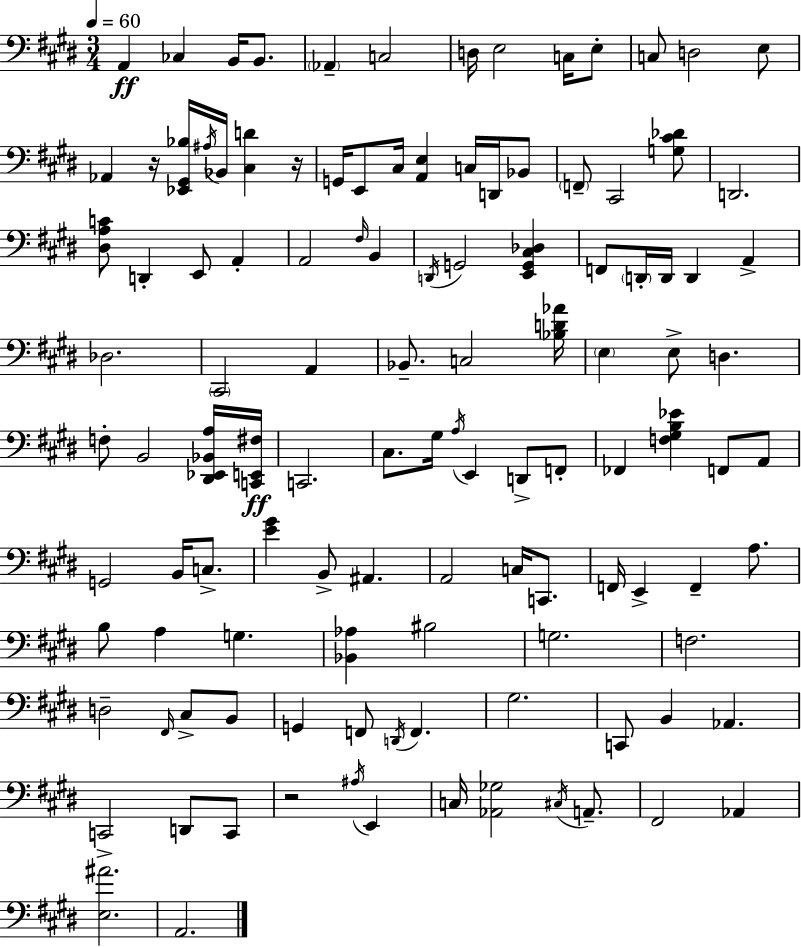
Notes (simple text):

A2/q Cb3/q B2/s B2/e. Ab2/q C3/h D3/s E3/h C3/s E3/e C3/e D3/h E3/e Ab2/q R/s [Eb2,G#2,Bb3]/s {A#3/s} Bb2/s [C#3,D4]/q R/s G2/s E2/e C#3/s [A2,E3]/q C3/s D2/s Bb2/e F2/e C#2/h [G3,C#4,Db4]/e D2/h. [D#3,A3,C4]/e D2/q E2/e A2/q A2/h {F#3/s} B2/q {D2/s} G2/h [E2,G2,C#3,Db3]/q F2/e D2/s D2/s D2/q A2/q Db3/h. C#2/h A2/q Bb2/e. C3/h [Bb3,D4,Ab4]/s E3/q E3/e D3/q. F3/e B2/h [D#2,Eb2,Bb2,A3]/s [C2,E2,F#3]/s C2/h. C#3/e. G#3/s {A3/s} E2/q D2/e F2/e Fb2/q [F3,G#3,B3,Eb4]/q F2/e A2/e G2/h B2/s C3/e. [E4,G#4]/q B2/e A#2/q. A2/h C3/s C2/e. F2/s E2/q F2/q A3/e. B3/e A3/q G3/q. [Bb2,Ab3]/q B#3/h G3/h. F3/h. D3/h {F#2/s} C#3/e B2/e G2/q F2/e {D2/s} F2/q. G#3/h. C2/e B2/q Ab2/q. C2/h D2/e C2/e R/h {A#3/s} E2/q C3/s [Ab2,Gb3]/h {C#3/s} A2/e. F#2/h Ab2/q [E3,A#4]/h. A2/h.